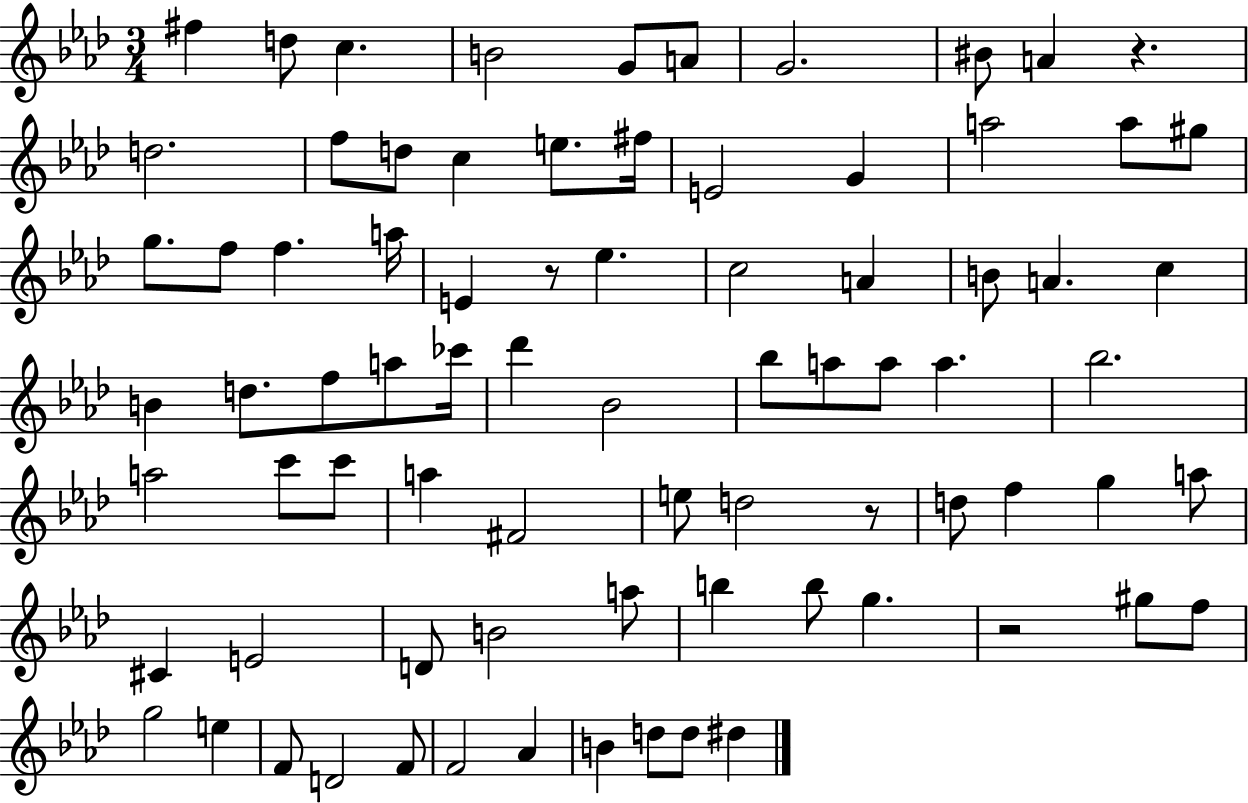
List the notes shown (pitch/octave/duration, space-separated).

F#5/q D5/e C5/q. B4/h G4/e A4/e G4/h. B#4/e A4/q R/q. D5/h. F5/e D5/e C5/q E5/e. F#5/s E4/h G4/q A5/h A5/e G#5/e G5/e. F5/e F5/q. A5/s E4/q R/e Eb5/q. C5/h A4/q B4/e A4/q. C5/q B4/q D5/e. F5/e A5/e Cb6/s Db6/q Bb4/h Bb5/e A5/e A5/e A5/q. Bb5/h. A5/h C6/e C6/e A5/q F#4/h E5/e D5/h R/e D5/e F5/q G5/q A5/e C#4/q E4/h D4/e B4/h A5/e B5/q B5/e G5/q. R/h G#5/e F5/e G5/h E5/q F4/e D4/h F4/e F4/h Ab4/q B4/q D5/e D5/e D#5/q